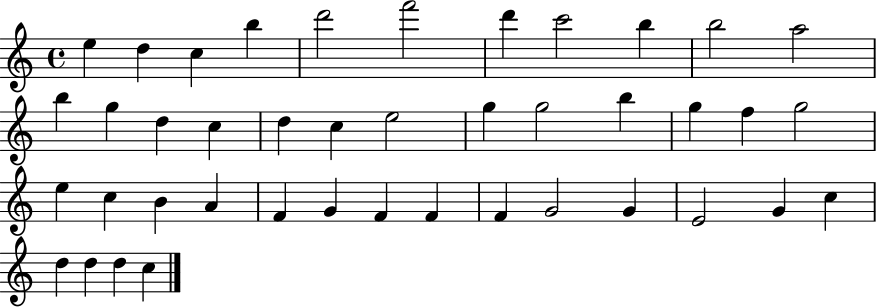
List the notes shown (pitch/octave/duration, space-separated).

E5/q D5/q C5/q B5/q D6/h F6/h D6/q C6/h B5/q B5/h A5/h B5/q G5/q D5/q C5/q D5/q C5/q E5/h G5/q G5/h B5/q G5/q F5/q G5/h E5/q C5/q B4/q A4/q F4/q G4/q F4/q F4/q F4/q G4/h G4/q E4/h G4/q C5/q D5/q D5/q D5/q C5/q